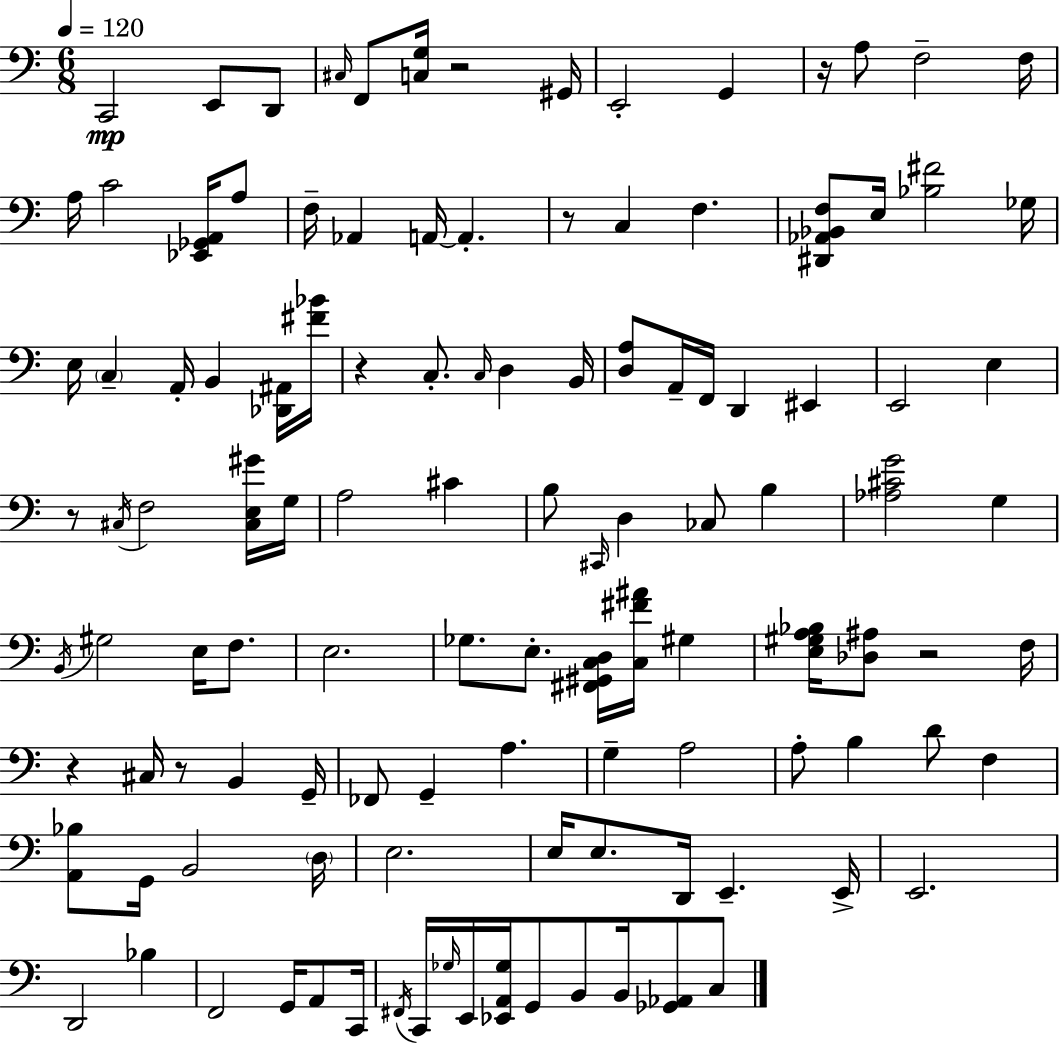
{
  \clef bass
  \numericTimeSignature
  \time 6/8
  \key a \minor
  \tempo 4 = 120
  c,2\mp e,8 d,8 | \grace { cis16 } f,8 <c g>16 r2 gis,16 | e,2-. g,4 | r16 a8 f2-- f16 | \break a16 c'2 <ees, ges, a,>16 a8 | f16-- aes,4 a,16~ a,4.-. | r8 c4 f4. | <dis, aes, bes, f>8 e16 <bes fis'>2 ges16 | \break e16 \parenthesize c4-- a,16-. b,4 <des, ais,>16 <fis' bes'>16 | r4 c8.-. \grace { c16 } d4 b,16 | <d a>8 a,16-- f,16 d,4 eis,4 | e,2 e4 | \break r8 \acciaccatura { cis16 } f2 <cis e gis'>16 g16 | a2 cis'4 | b8 \grace { cis,16 } d4 ces8 b4 | <aes cis' g'>2 g4 | \break \acciaccatura { b,16 } gis2 e16 f8. | e2. | ges8. e8.-. <fis, gis, c d>16 <c fis' ais'>16 gis4 | <e gis a bes>16 <des ais>8 r2 f16 | \break r4 cis16 r8 b,4 g,16-- | fes,8 g,4-- a4. | g4-- a2 | a8-. b4 d'8 f4 | \break <a, bes>8 g,16 b,2 \parenthesize d16 | e2. | e16 e8. d,16 e,4.-- e,16-> | e,2. | \break d,2 bes4 | f,2 g,16 a,8 c,16 | \acciaccatura { fis,16 } c,16 \grace { ges16 } e,16 <ees, a, ges>16 g,8 b,8 b,16 <ges, aes,>8 c8 | \bar "|."
}